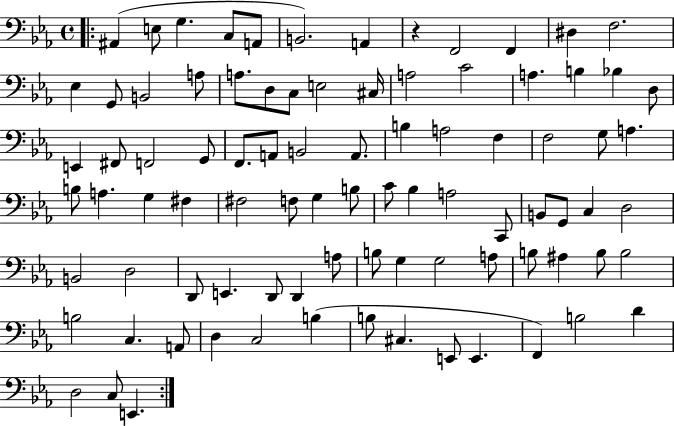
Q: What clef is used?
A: bass